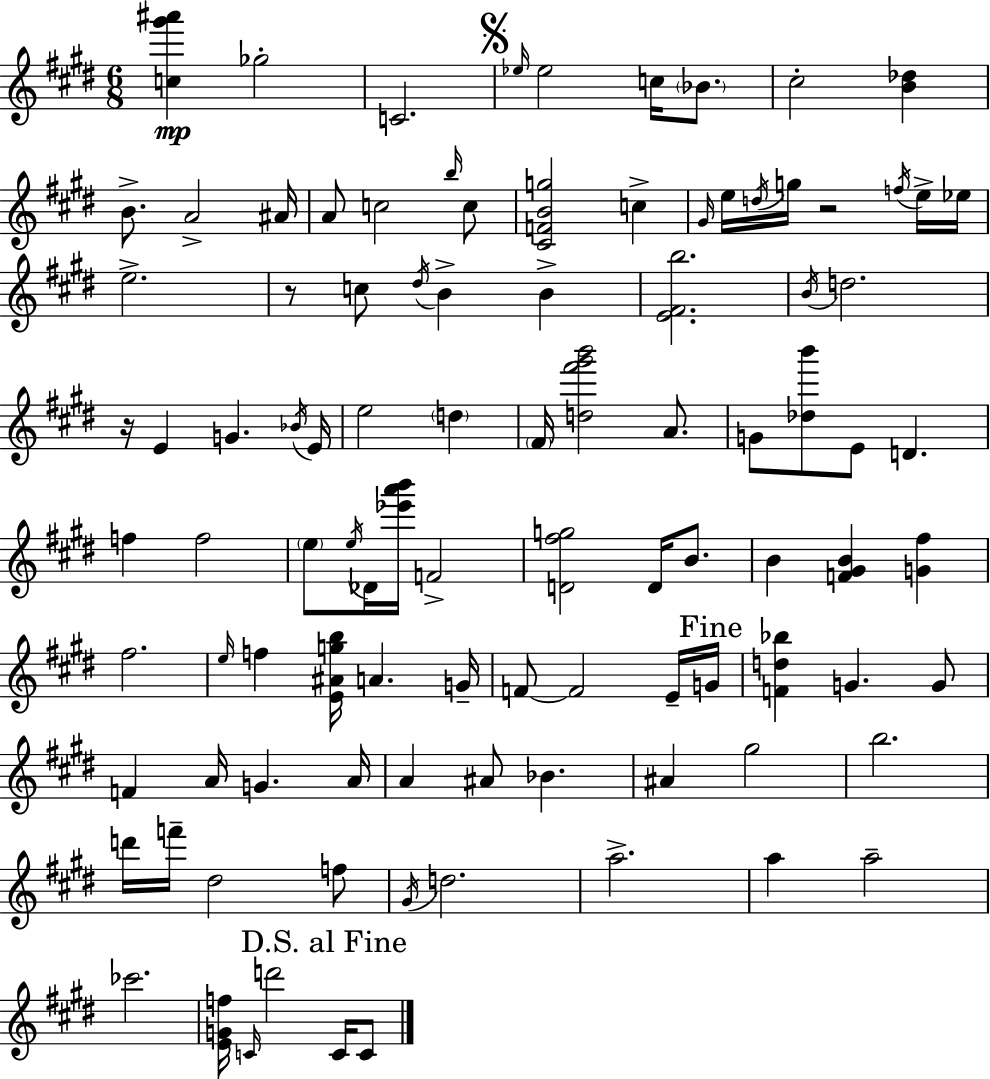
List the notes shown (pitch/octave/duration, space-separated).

[C5,G#6,A#6]/q Gb5/h C4/h. {Eb5/s} Eb5/h C5/s Bb4/e. C#5/h [B4,Db5]/q B4/e. A4/h A#4/s A4/e C5/h {B5/s} C5/e [C#4,F4,B4,G5]/h C5/q {G#4/s} E5/s {D5/s} G5/s R/h {F5/s} E5/s Eb5/s E5/h. R/e C5/e {D#5/s} B4/q B4/q [E4,F#4,B5]/h. {B4/s} D5/h. R/s E4/q G4/q. {Bb4/s} E4/s E5/h D5/q F#4/s [D5,F#6,G#6,B6]/h A4/e. G4/e [Db5,B6]/e E4/e D4/q. F5/q F5/h E5/e {E5/s} Db4/s [Eb6,A6,B6]/s F4/h [D4,F#5,G5]/h D4/s B4/e. B4/q [F4,G#4,B4]/q [G4,F#5]/q F#5/h. {E5/s} F5/q [E4,A#4,G5,B5]/s A4/q. G4/s F4/e F4/h E4/s G4/s [F4,D5,Bb5]/q G4/q. G4/e F4/q A4/s G4/q. A4/s A4/q A#4/e Bb4/q. A#4/q G#5/h B5/h. D6/s F6/s D#5/h F5/e {G#4/s} D5/h. A5/h. A5/q A5/h Cb6/h. [E4,G4,F5]/s {C4/s} D6/h C4/s C4/e